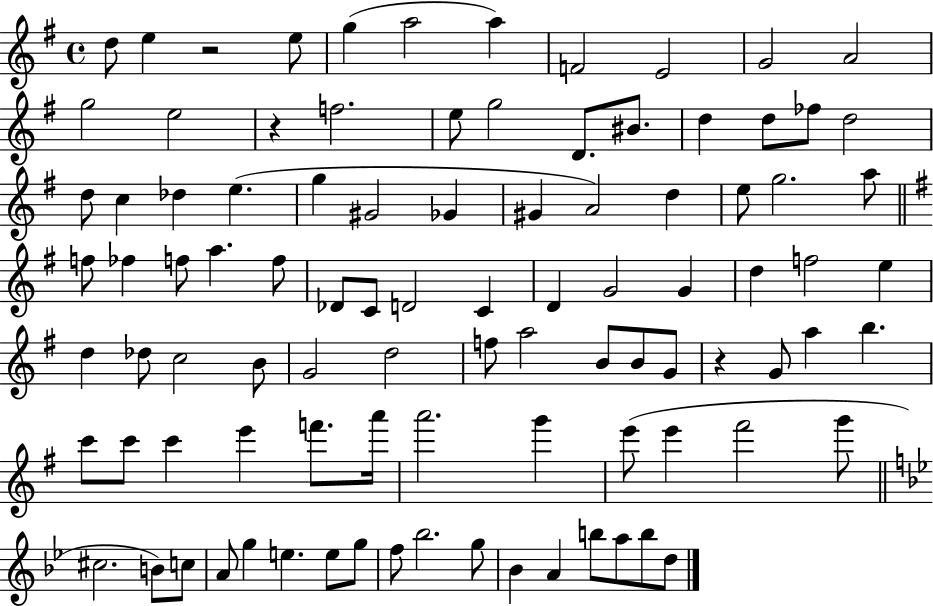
X:1
T:
M:C
L:1/8
K:G
d e2 z4 e | (g2 a4 a2) | =F4 E4 | G4 A4 |
g4 e4 | z2 =f6 | e g4 D3/2 ^B3/2 | d2 d _f d4 |
d c2 _d2 (e3 | g2 ^G4 _G2 | ^G2 A4) d2 | e g6 a ||
K:G
=f _f2 =f a3 =f | _D C =D4 C2 | D2 G4 G2 | d2 =f4 e2 |
d2 _d c4 B | G4 d4 | =f a4 B B G | z2 G a2 b3 |
c' c' c'2 e'2 =f'3/2 a'/2 | a'6 g'2 | (e' e'2 f'4 g' ||
K:Gm
^c6 =B) =c | A g2 =e3 =e g | f b6 g | B2 A2 =b a =b d |]